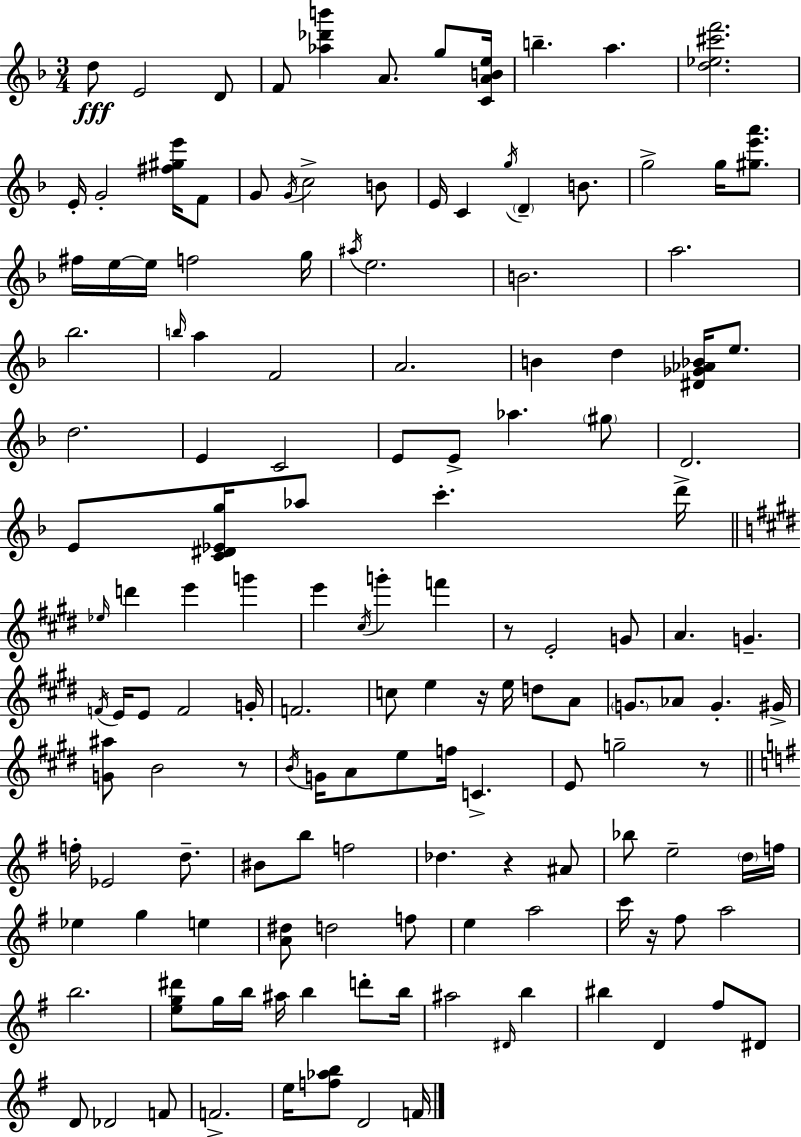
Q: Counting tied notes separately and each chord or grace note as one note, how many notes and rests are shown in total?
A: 147